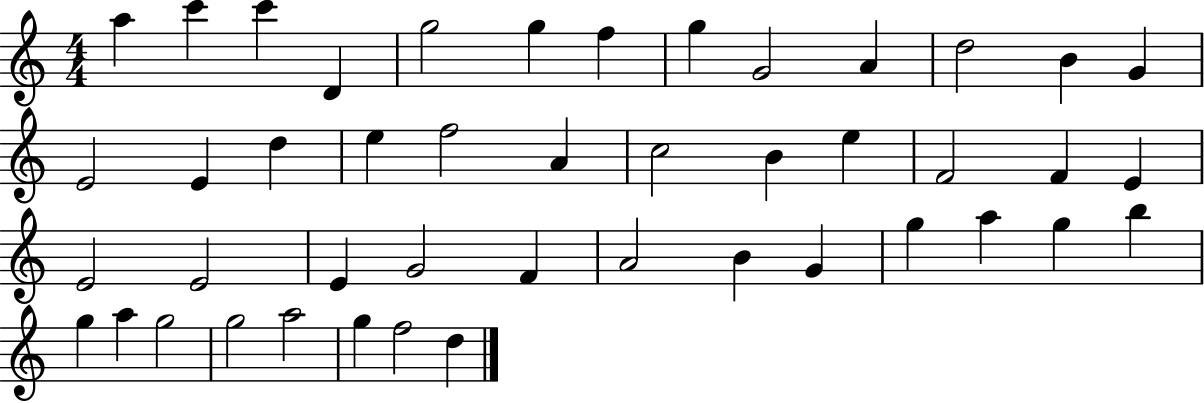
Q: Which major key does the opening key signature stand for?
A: C major